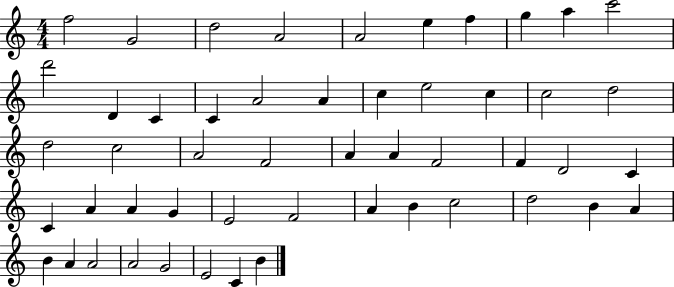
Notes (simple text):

F5/h G4/h D5/h A4/h A4/h E5/q F5/q G5/q A5/q C6/h D6/h D4/q C4/q C4/q A4/h A4/q C5/q E5/h C5/q C5/h D5/h D5/h C5/h A4/h F4/h A4/q A4/q F4/h F4/q D4/h C4/q C4/q A4/q A4/q G4/q E4/h F4/h A4/q B4/q C5/h D5/h B4/q A4/q B4/q A4/q A4/h A4/h G4/h E4/h C4/q B4/q